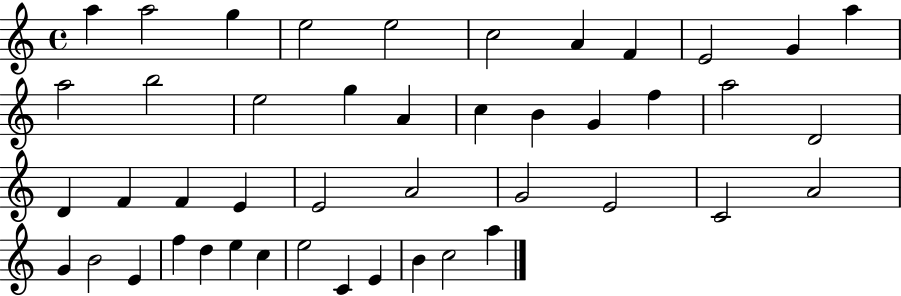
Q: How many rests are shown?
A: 0